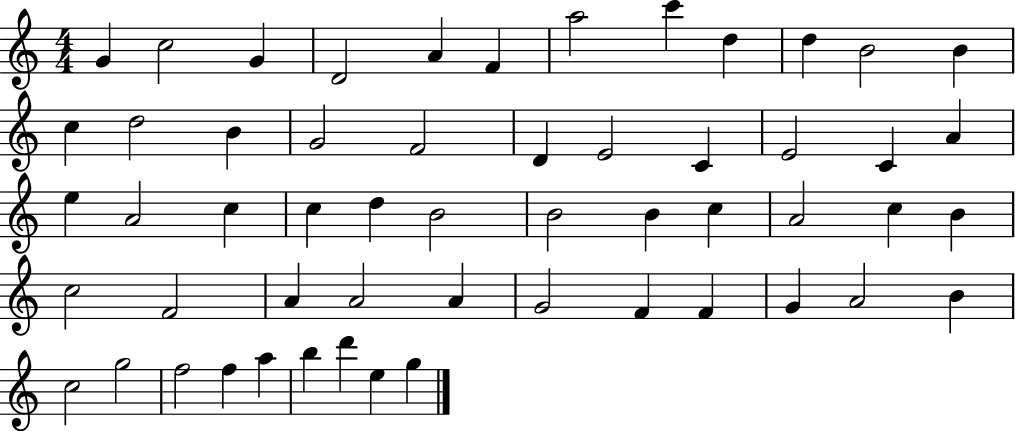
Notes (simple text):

G4/q C5/h G4/q D4/h A4/q F4/q A5/h C6/q D5/q D5/q B4/h B4/q C5/q D5/h B4/q G4/h F4/h D4/q E4/h C4/q E4/h C4/q A4/q E5/q A4/h C5/q C5/q D5/q B4/h B4/h B4/q C5/q A4/h C5/q B4/q C5/h F4/h A4/q A4/h A4/q G4/h F4/q F4/q G4/q A4/h B4/q C5/h G5/h F5/h F5/q A5/q B5/q D6/q E5/q G5/q